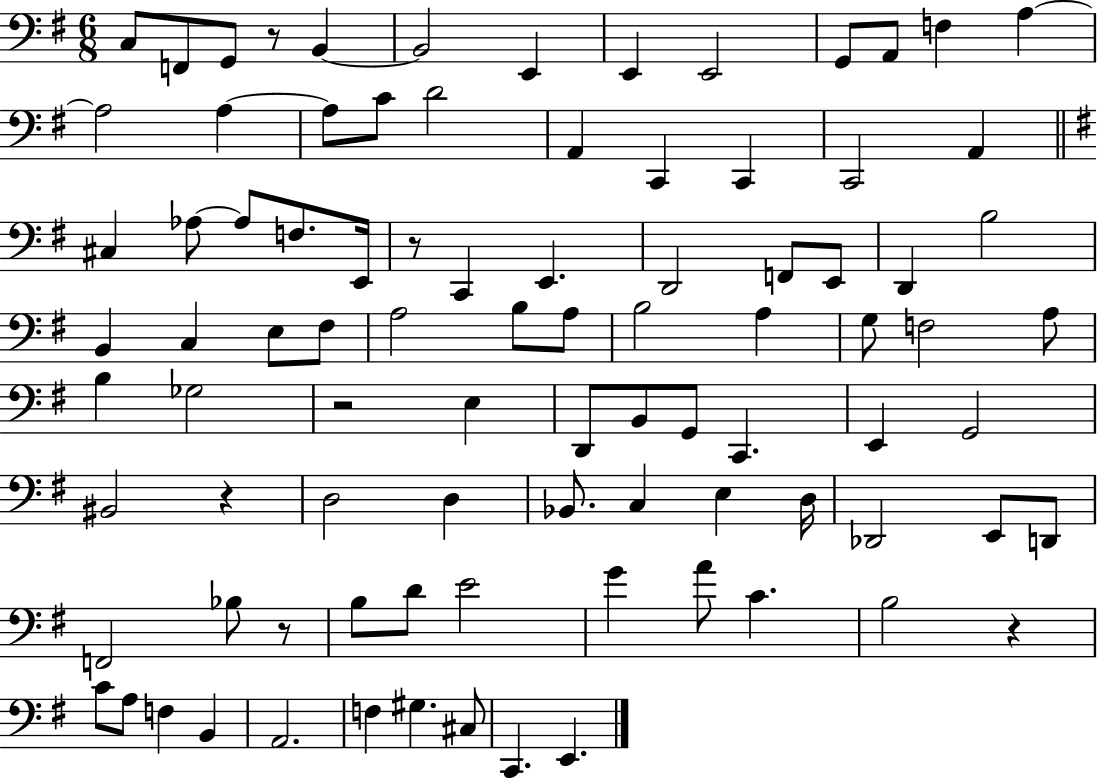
{
  \clef bass
  \numericTimeSignature
  \time 6/8
  \key g \major
  c8 f,8 g,8 r8 b,4~ | b,2 e,4 | e,4 e,2 | g,8 a,8 f4 a4~ | \break a2 a4~ | a8 c'8 d'2 | a,4 c,4 c,4 | c,2 a,4 | \break \bar "||" \break \key g \major cis4 aes8~ aes8 f8. e,16 | r8 c,4 e,4. | d,2 f,8 e,8 | d,4 b2 | \break b,4 c4 e8 fis8 | a2 b8 a8 | b2 a4 | g8 f2 a8 | \break b4 ges2 | r2 e4 | d,8 b,8 g,8 c,4. | e,4 g,2 | \break bis,2 r4 | d2 d4 | bes,8. c4 e4 d16 | des,2 e,8 d,8 | \break f,2 bes8 r8 | b8 d'8 e'2 | g'4 a'8 c'4. | b2 r4 | \break c'8 a8 f4 b,4 | a,2. | f4 gis4. cis8 | c,4. e,4. | \break \bar "|."
}